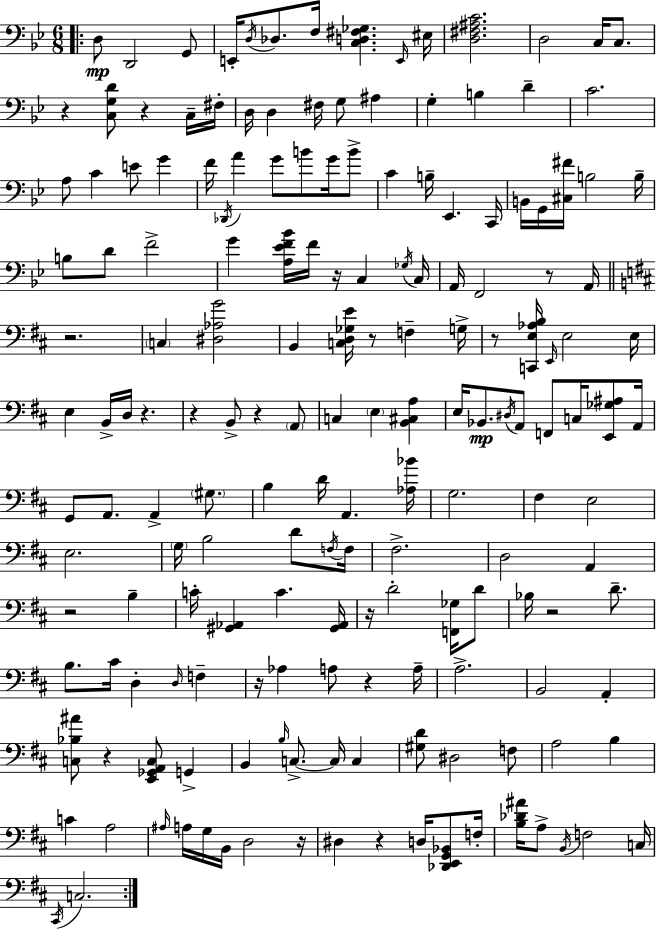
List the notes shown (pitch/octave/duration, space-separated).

D3/e D2/h G2/e E2/s {D3/s} Db3/e. F3/s [C3,D3,F#3,Gb3]/q. {E2/s} E#3/s [D3,F#3,A#3,C4]/h. D3/h C3/s C3/e. R/q [C3,G3,D4]/e R/q C3/s F#3/s D3/s D3/q F#3/s G3/e A#3/q G3/q B3/q D4/q C4/h. A3/e C4/q E4/e G4/q F4/s {Db2/s} A4/q G4/e B4/e G4/s B4/e C4/q B3/s Eb2/q. C2/s B2/s G2/s [C#3,F#4]/s B3/h B3/s B3/e D4/e F4/h G4/q [A3,Eb4,F4,Bb4]/s F4/s R/s C3/q {Gb3/s} C3/s A2/s F2/h R/e A2/s R/h. C3/q [D#3,Ab3,G4]/h B2/q [C3,D3,Gb3,E4]/s R/e F3/q G3/s R/e [C2,E3,Ab3,B3]/s {E2/s} E3/h E3/s E3/q B2/s D3/s R/q. R/q B2/e R/q A2/e C3/q E3/q [B2,C#3,A3]/q E3/s Bb2/e. {D#3/s} A2/e F2/e C3/s [E2,Gb3,A#3]/e A2/s G2/e A2/e. A2/q G#3/e. B3/q D4/s A2/q. [Ab3,Bb4]/s G3/h. F#3/q E3/h E3/h. G3/s B3/h D4/e {F3/s} F3/s F#3/h. D3/h A2/q R/h B3/q C4/s [G#2,Ab2]/q C4/q. [G#2,Ab2]/s R/s D4/h [F2,Gb3]/s D4/e Bb3/s R/h D4/e. B3/e. C#4/s D3/q {D3/s} F3/q R/s Ab3/q A3/e R/q A3/s A3/h. B2/h A2/q [C3,Bb3,A#4]/e R/q [E2,Gb2,A2,C3]/e G2/q B2/q {B3/s} C3/e. C3/s C3/q [G#3,D4]/e D#3/h F3/e A3/h B3/q C4/q A3/h {A#3/s} A3/s G3/s B2/s D3/h R/s D#3/q R/q D3/s [Db2,E2,G2,Bb2]/e F3/s [B3,Db4,A#4]/s A3/e {B2/s} F3/h C3/s {C#2/s} C3/h.